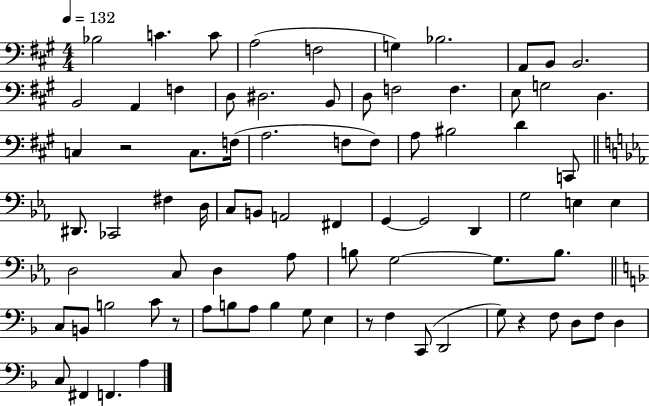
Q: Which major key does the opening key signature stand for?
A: A major